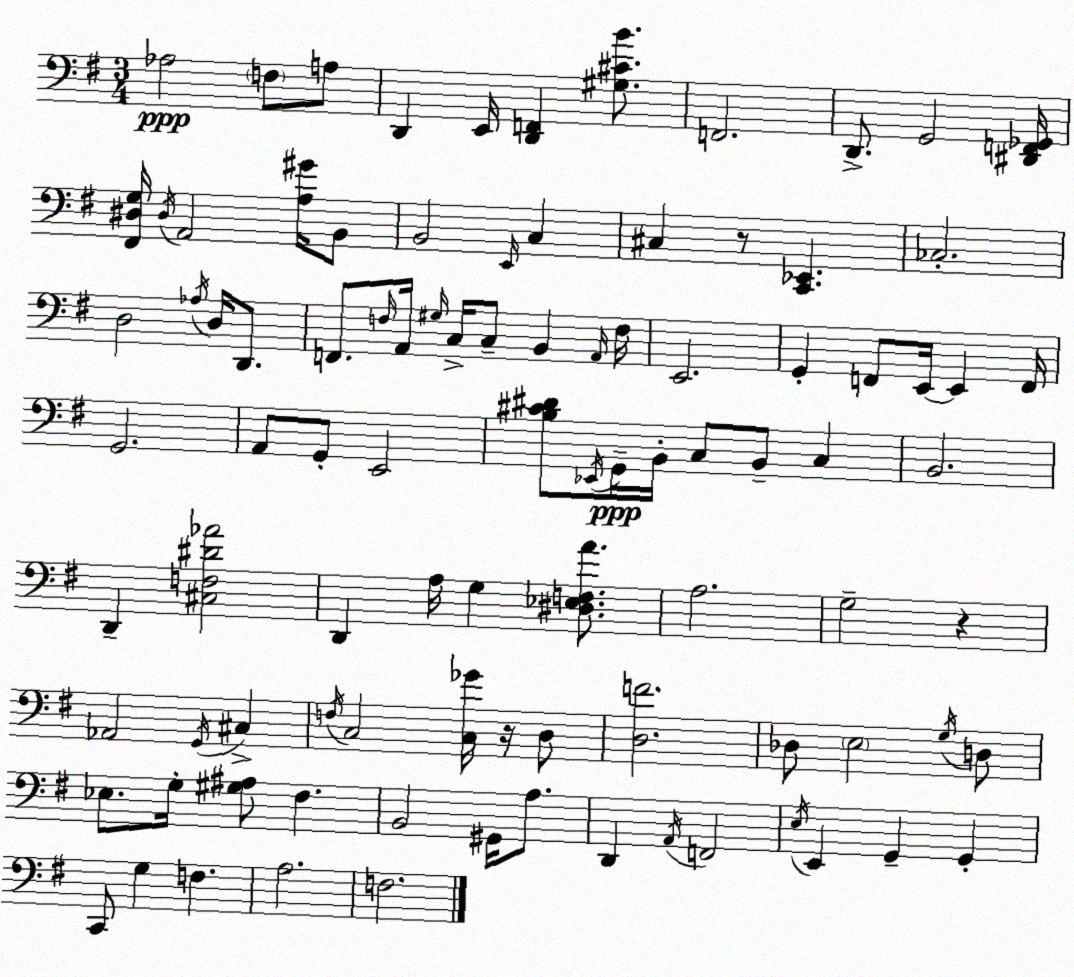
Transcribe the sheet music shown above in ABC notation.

X:1
T:
M:3/4
L:1/8
K:G clef=bass
!ppp!_A,4 =F, =A, | D,,2 E,,/2 [D,,=F,,]2 [^G,^CB]3/2 | =F,,6 | !accent!D,,3/2 G,,4 [^D,,=F,,_G,,]/2 |
[F,,^D,G,]/2 {/^D,/2} A,,4 [A,^G]/2 B,, | B,,4 {E,,/2} C,2 | ^C,2 z [=C,,_E,,]3 | ._C,6 |
D,4 {/_A,/2} D,/2 D,,3/2 | =F,,3/2 {=F,/2} A,,/2 {^G,/2} !accent!C,/2 !tenuto!C, B,,2 {A,,/2} =F,/2 | E,,6 | .G,,2 =F,, E,,/2- E,,2 =F,,/2 |
G,,6 | A,, .G,, E,,4 | [B,^C^D] {/_E,,/2} !ppp!!tenuto!G,,/2 .B,,/2 =C, !tenuto!B,, =C,2 | B,,6 |
!tenuto!D,,2 [^C,=F,^D_A]4 | D,,2 A,/2 G,2 [^D,_E,=F,A]3/2 | A,6 | !tenuto!G,4 z2 |
_A,,4 {/G,,/2} !accent!^C,2 | {/=F,/2} C,4 [C,_G]/2 z/2 D, | [D,=F]6 | _D, E,4 {/G,/2} =D, |
_E,3/2 .G,/2 [^G,^A,] F,3 | B,,4 ^G,,/2 A,3/2 | D,,2 {/A,,/2} =F,,4 | {/E,/2} E,,2 !tenuto!G,,2 .G,,2 |
C,, G,2 =F,3 | A,6 | =F,6 |]